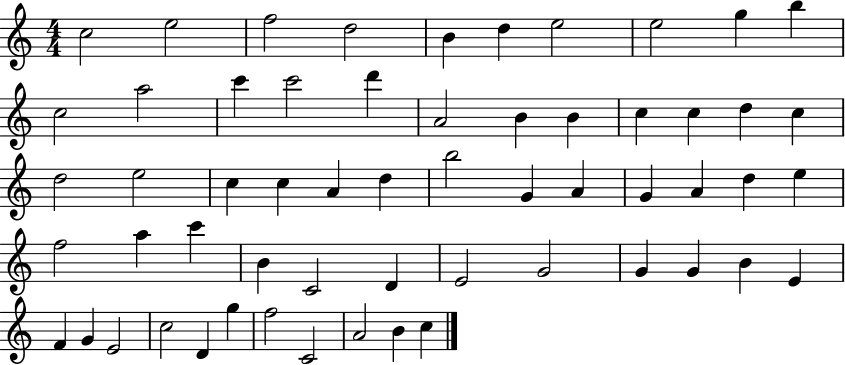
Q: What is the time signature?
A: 4/4